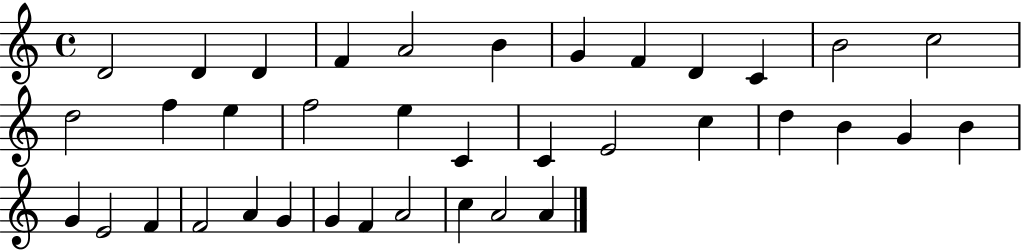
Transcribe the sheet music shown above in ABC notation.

X:1
T:
M:C
L:1/8
K:C
D4 D2 D2 | F2 A4 B2 | G2 F2 D2 C2 | B4 c4 |
d4 f2 e2 | f4 e2 C2 | C2 E4 c2 | d2 B2 G2 B2 |
G2 E4 F2 | F4 A2 G2 | G2 F2 A4 | c2 A4 A2 |]